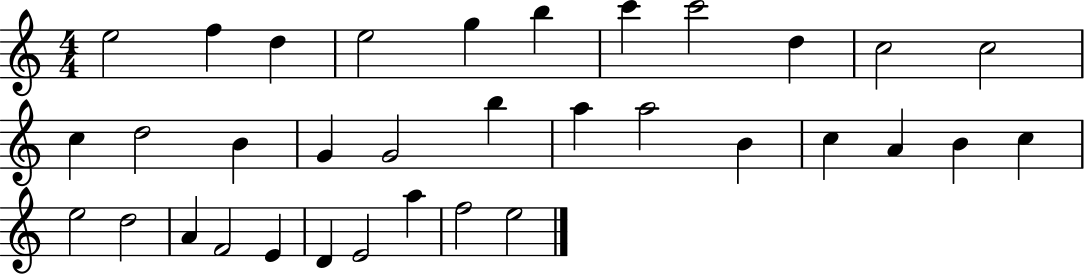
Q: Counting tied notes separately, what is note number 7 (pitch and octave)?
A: C6